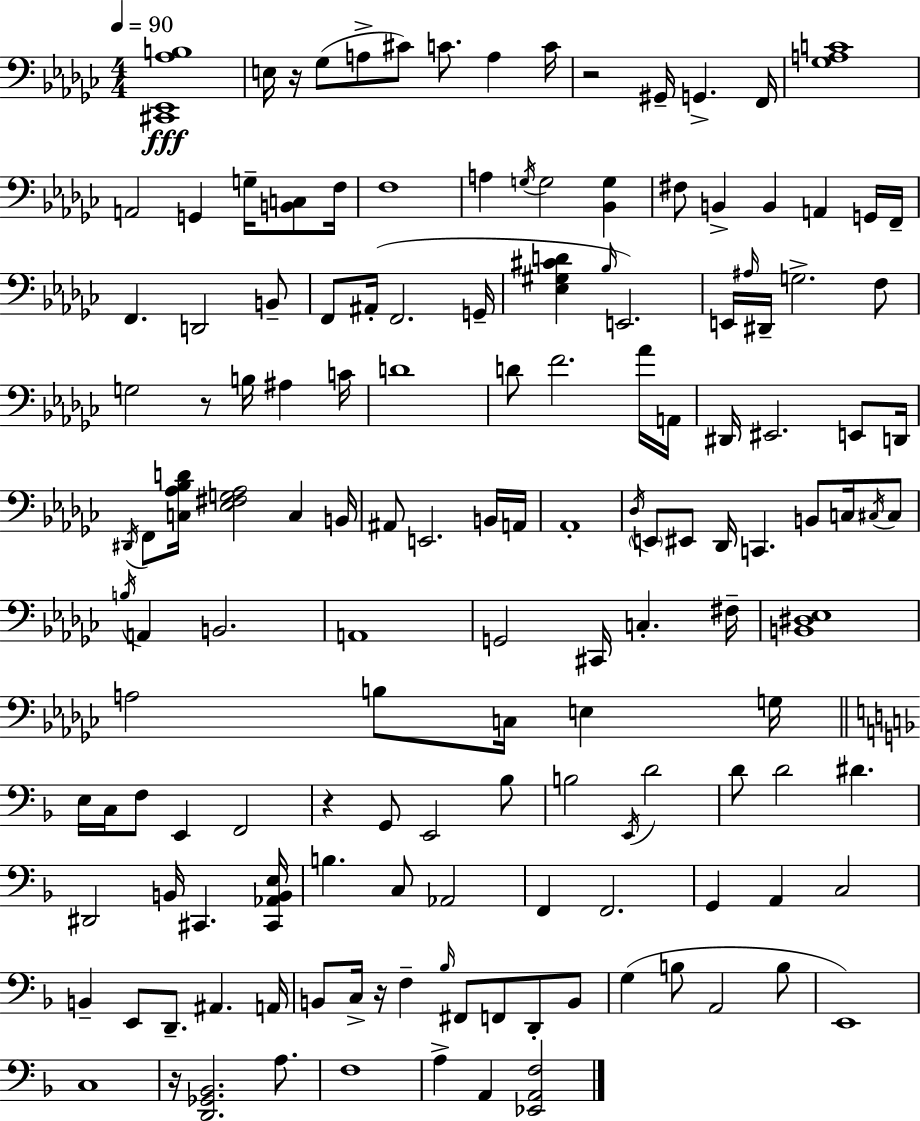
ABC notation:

X:1
T:
M:4/4
L:1/8
Q:1/4=90
K:Ebm clef=bass
!fff![^C,,E,,A,=B,]8 | =E,/2 z/2 (G, !accent!=A, ^C) =C3/2 =A,2 =C/2 | z4 !tenuto!^G,,/2 !accent!=G,,3 F,,/2 | [G,=A,=C]8 |
=A,,4 =G,,2 !tenuto!=G,/2 [=B,,=C,] F,/2 | F,8 | =A,2 {/=G,/2} =G,4 [B,,=G,]2 | ^F, !accent!=B,,2 =B,,2 =A,,2 =G,,/2 !tenuto!=F,,/2 |
F,,3 =D,,4 !tenuto!=B,, | F,, (.^A,,/2 F,,6 !tenuto!=G,,/2 | [E,^G,^C=D]2 {B,/2} =E,,6) | =E,,/2 {^A,/2} !tenuto!^D,,/2 !accent!=G,6 F, |
=G,4 z =B,/2 ^A,2 =C/2 | =D8 | =D F6 A/2 =A,,/2 | ^D,,/2 ^E,,6 =E,, =D,,/2 |
{/^D,,/2} F,, [=C,A,B,=D]/2 [E,^F,=G,A,]4 =C,2 =B,,/2 | ^A,, =E,,6 =B,,/2 =A,,/2 | .A,,8 | {/D,/2} =E,, ^E,, D,,/2 =C,,3 =B,, =C,/2 {/^C,/2} ^C, |
{/=B,/2} =A,,2 =B,,6 | =A,,8 | =G,,4 ^C,,/2 .=C,3 !tenuto!^F,/2 | [=B,,^D,E,]8 |
=A,4 =B, =C,/2 =E,2 =G,/2 ||
K:F clef=bass
E,/2 C,/2 F, E,,2 F,,4 | z2 G,, E,,4 B, | =B,4 {/E,,/2} D4 | D D4 ^D3 |
^D,,4 =B,,/2 ^C,,3 [^C,,_A,,=B,,E,]/2 | =B,3 C, _A,,4 | F,,2 F,,6 | G,,2 A,,2 C,4 |
!tenuto!=B,,2 E,, !tenuto!D,,3/2 ^A,,3 =A,,/2 | =B,, !accent!C,/2 z/2 !tenuto!F,2 {_B,/2} ^F,, =F,, .D,, =B,, | (G,2 =B, A,,4 =B, | E,,8) |
C,8 | z/2 [D,,_G,,B,,]6 A,3/2 | F,8 | !accent!A,2 A,,2 [_E,,A,,F,]4 |]